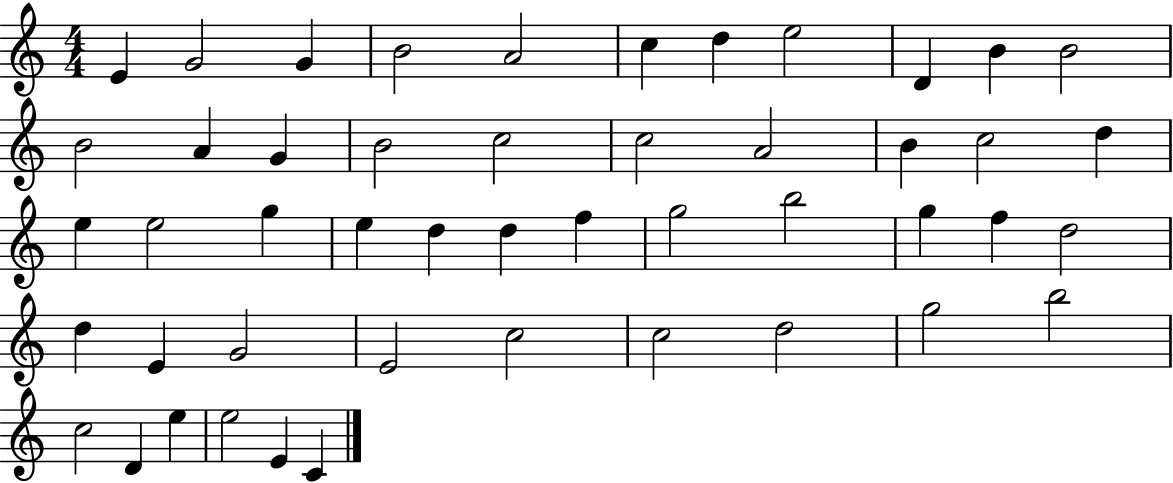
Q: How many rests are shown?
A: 0